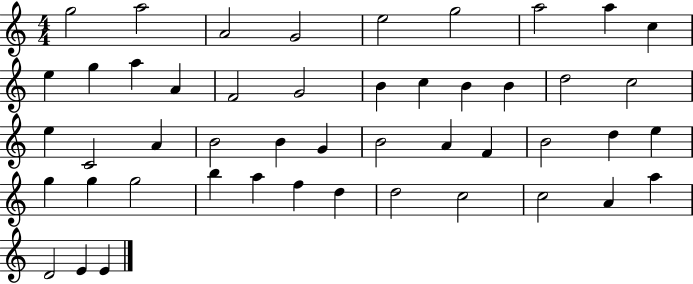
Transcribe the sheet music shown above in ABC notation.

X:1
T:
M:4/4
L:1/8
K:C
g4 a4 | A4 G4 | e4 g4 | a4 a2 c2 |
e2 g2 a2 A2 | F4 G4 | B2 c2 B2 B2 | d4 c4 |
e2 C4 A2 | B4 B2 G2 | B4 A2 F2 | B4 d2 e2 |
g2 g2 g4 | b2 a2 f2 d2 | d4 c4 | c4 A2 a2 |
D4 E2 E2 |]